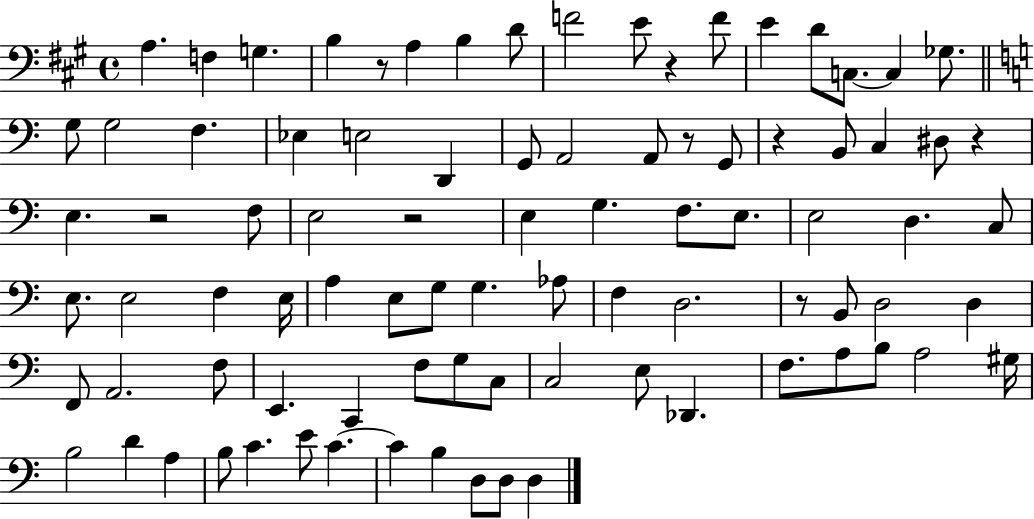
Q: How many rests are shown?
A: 8